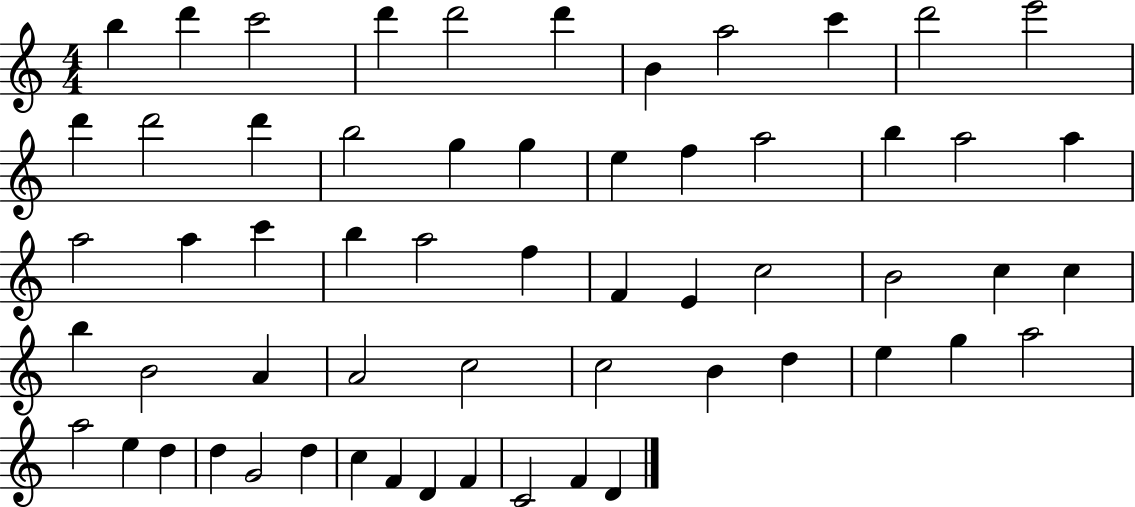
X:1
T:
M:4/4
L:1/8
K:C
b2 d'2 c'4 | d'2 d'4 d'2 | B2 a4 c'2 | d'4 e'4 |
d'2 d'4 d'2 | b4 g2 g2 | e2 f2 a4 | b2 a4 a2 |
a4 a2 c'2 | b2 a4 f2 | F2 E2 c4 | B4 c2 c2 |
b2 B4 A2 | A4 c4 | c4 B2 d2 | e2 g2 a4 |
a4 e2 d2 | d2 G4 d2 | c2 F2 D2 F2 | C4 F2 D2 |]